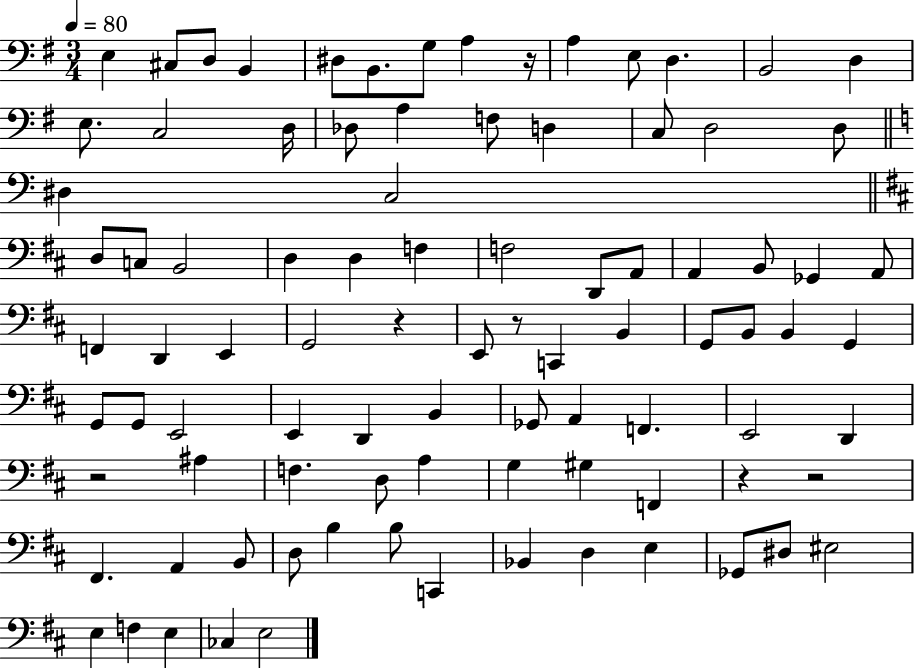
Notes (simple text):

E3/q C#3/e D3/e B2/q D#3/e B2/e. G3/e A3/q R/s A3/q E3/e D3/q. B2/h D3/q E3/e. C3/h D3/s Db3/e A3/q F3/e D3/q C3/e D3/h D3/e D#3/q C3/h D3/e C3/e B2/h D3/q D3/q F3/q F3/h D2/e A2/e A2/q B2/e Gb2/q A2/e F2/q D2/q E2/q G2/h R/q E2/e R/e C2/q B2/q G2/e B2/e B2/q G2/q G2/e G2/e E2/h E2/q D2/q B2/q Gb2/e A2/q F2/q. E2/h D2/q R/h A#3/q F3/q. D3/e A3/q G3/q G#3/q F2/q R/q R/h F#2/q. A2/q B2/e D3/e B3/q B3/e C2/q Bb2/q D3/q E3/q Gb2/e D#3/e E#3/h E3/q F3/q E3/q Cb3/q E3/h